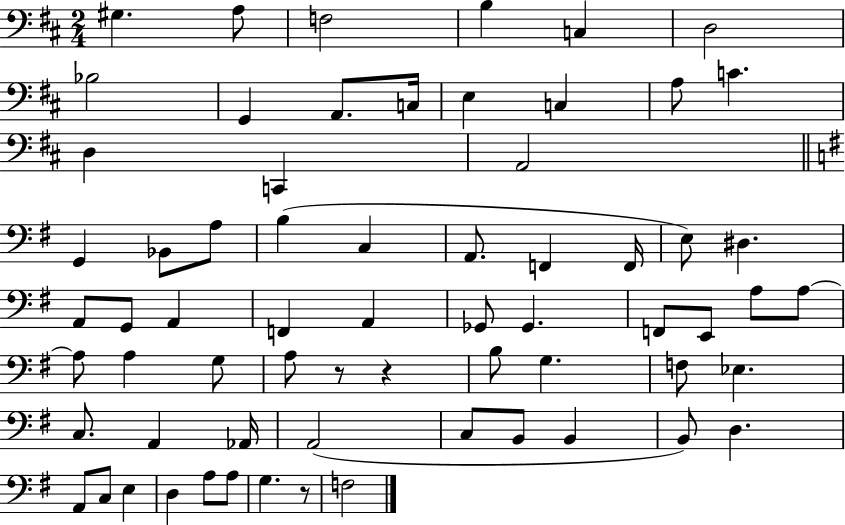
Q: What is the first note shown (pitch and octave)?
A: G#3